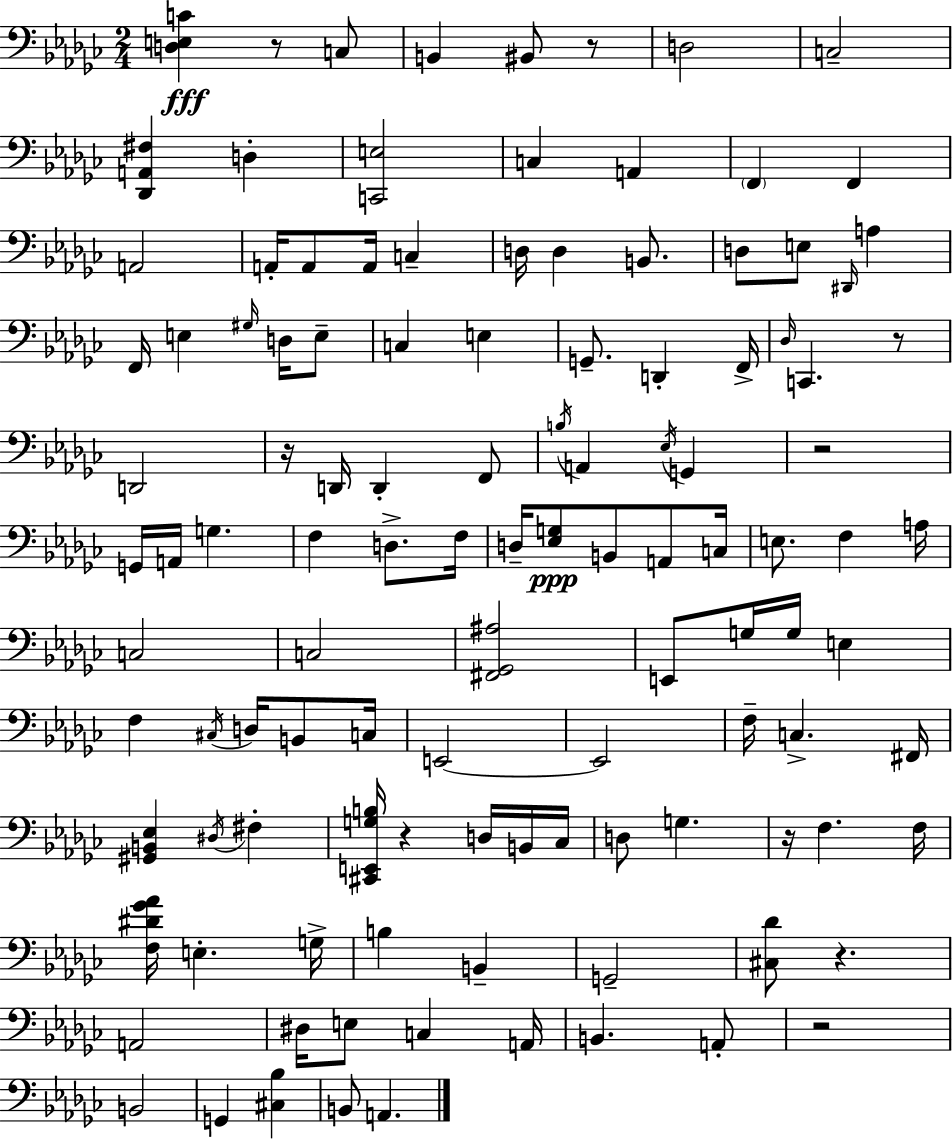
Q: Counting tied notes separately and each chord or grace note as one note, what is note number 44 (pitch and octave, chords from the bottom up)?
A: Eb3